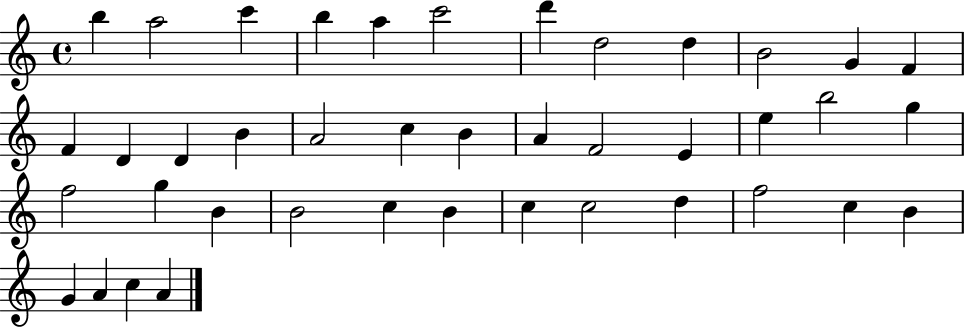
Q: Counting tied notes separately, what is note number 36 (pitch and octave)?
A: C5